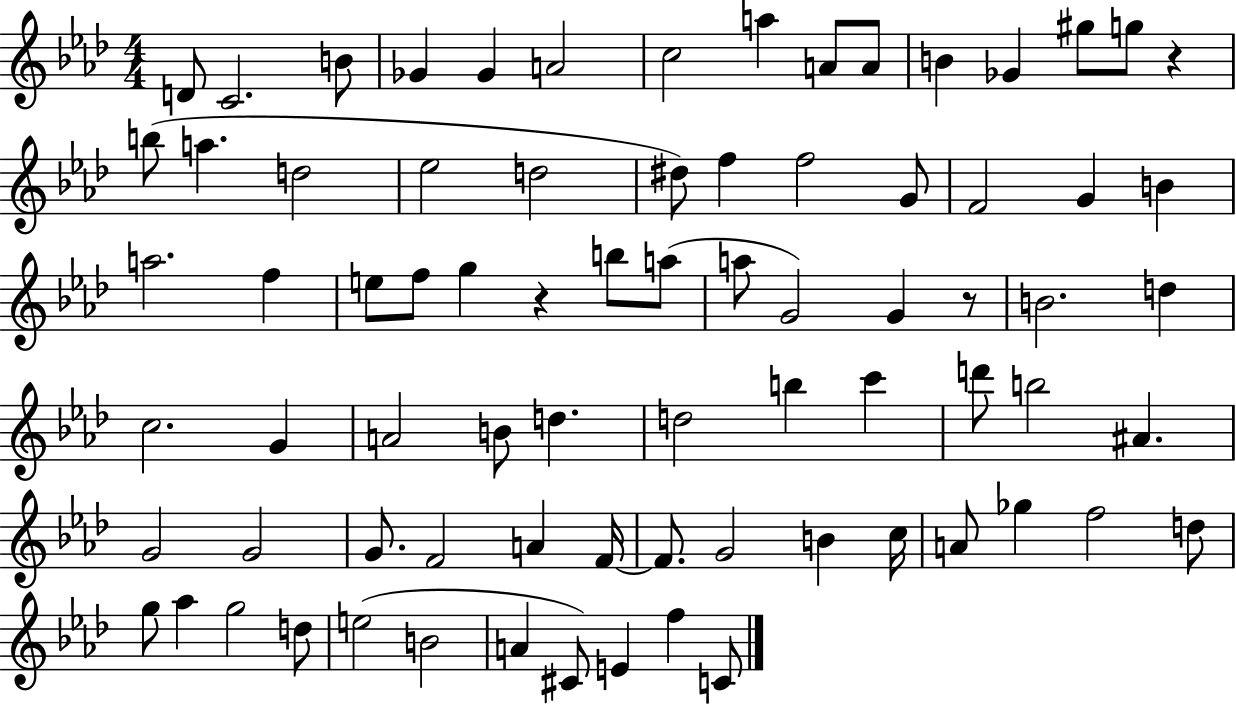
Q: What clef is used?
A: treble